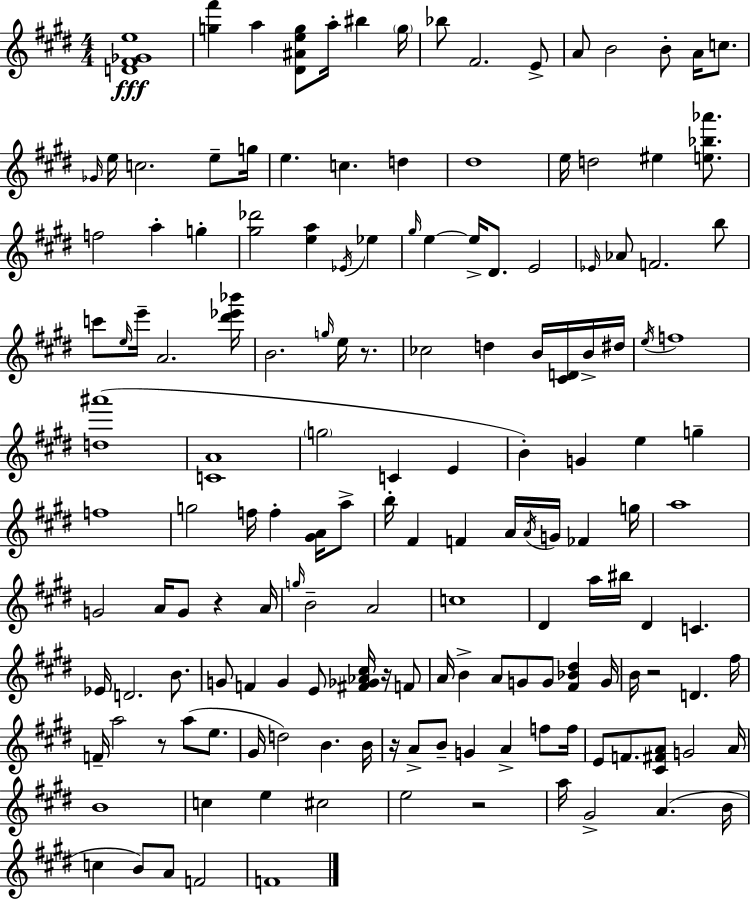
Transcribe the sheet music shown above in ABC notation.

X:1
T:
M:4/4
L:1/8
K:E
!fff![=DF_Ge]8 | [=gf']2 a2 [D^Ae=g] .=a/2 ^b2 =g/2 | _b F6 !accent!E | A B4 .B A/2 =c3/2 |
{_G/2} e/2 =c6 !tenuto!e =g/2 | e3 =c3 =d2 | d8 | e/2 =d4 ^e2 [=e_b_a']3/2 |
=f4 .a2 .=g2 | [g_d']4 [ea]2 {/_E/2} _e2 | {g/2} e2- !accent!e/2 D3/2 E4 | {_E/2} _A =F6 b |
=c' {e/2} !tenuto!e'/2 A6 [d'_e'_b']/2 | B6 {=g/2} e/2 z3/2 | _c4 =d2 B/2 [^C=D]/2 !accent!B/2 ^d/2 | {/e/2} =f8 |
([=d^a']8 | [=CA]8 | =g4 =C2 E2 | .B2) =G2 e2 !tenuto!=g2 |
=f8 | =g4 =f/2 .=f2 [^GA]/2 !accent!a | .b/2 F2 =F2 A/2 {/A/2} =G/2 _F2 =g/2 | a8 |
=G4 A/2 =G z2 A/2 | {=g/2} !tenuto!B4 A4 | =c8 | D2 a/2 ^b/2 D2 =C3 |
_E/2 =D6 B3/2 | =G =F2 =G2 E [^F_G_Ac]/2 z/2 =F | A/2 !accent!B2 A =G =G [F_Bd]2 =G/2 | B/2 z4 =D3 f/2 |
!tenuto!=F/2 a4 z (a e3/2 | G/2 =d4) B3 B/2 | z/2 !accent!A !tenuto!B =G2 !accent!A2 =f =f/2 | E =F3/2 [C^FA] =G4 A/2 |
B8 | =c2 e2 ^c4 | e4 z4 | a/2 !accent!G4 (A3 B/2 |
=c2 B) A =F4 | =F8 |]